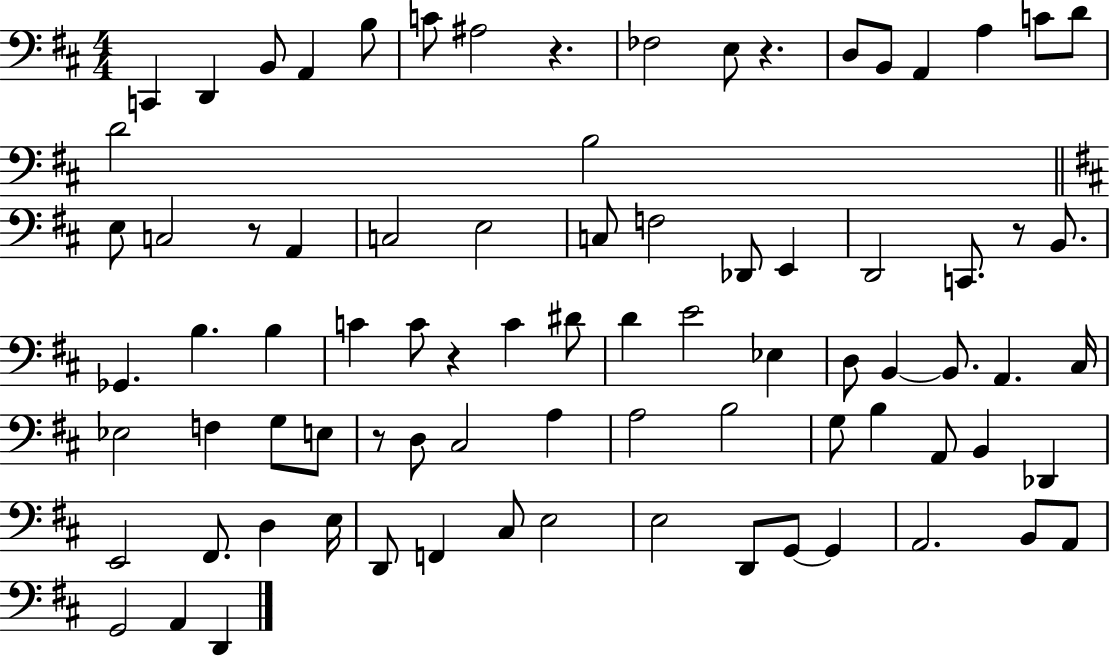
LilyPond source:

{
  \clef bass
  \numericTimeSignature
  \time 4/4
  \key d \major
  c,4 d,4 b,8 a,4 b8 | c'8 ais2 r4. | fes2 e8 r4. | d8 b,8 a,4 a4 c'8 d'8 | \break d'2 b2 | \bar "||" \break \key d \major e8 c2 r8 a,4 | c2 e2 | c8 f2 des,8 e,4 | d,2 c,8. r8 b,8. | \break ges,4. b4. b4 | c'4 c'8 r4 c'4 dis'8 | d'4 e'2 ees4 | d8 b,4~ b,8. a,4. cis16 | \break ees2 f4 g8 e8 | r8 d8 cis2 a4 | a2 b2 | g8 b4 a,8 b,4 des,4 | \break e,2 fis,8. d4 e16 | d,8 f,4 cis8 e2 | e2 d,8 g,8~ g,4 | a,2. b,8 a,8 | \break g,2 a,4 d,4 | \bar "|."
}